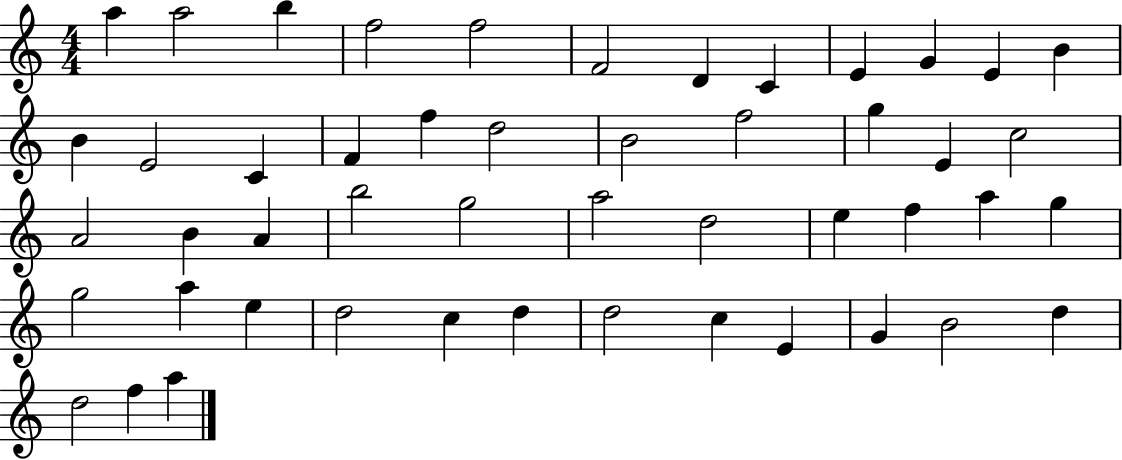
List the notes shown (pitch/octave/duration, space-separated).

A5/q A5/h B5/q F5/h F5/h F4/h D4/q C4/q E4/q G4/q E4/q B4/q B4/q E4/h C4/q F4/q F5/q D5/h B4/h F5/h G5/q E4/q C5/h A4/h B4/q A4/q B5/h G5/h A5/h D5/h E5/q F5/q A5/q G5/q G5/h A5/q E5/q D5/h C5/q D5/q D5/h C5/q E4/q G4/q B4/h D5/q D5/h F5/q A5/q